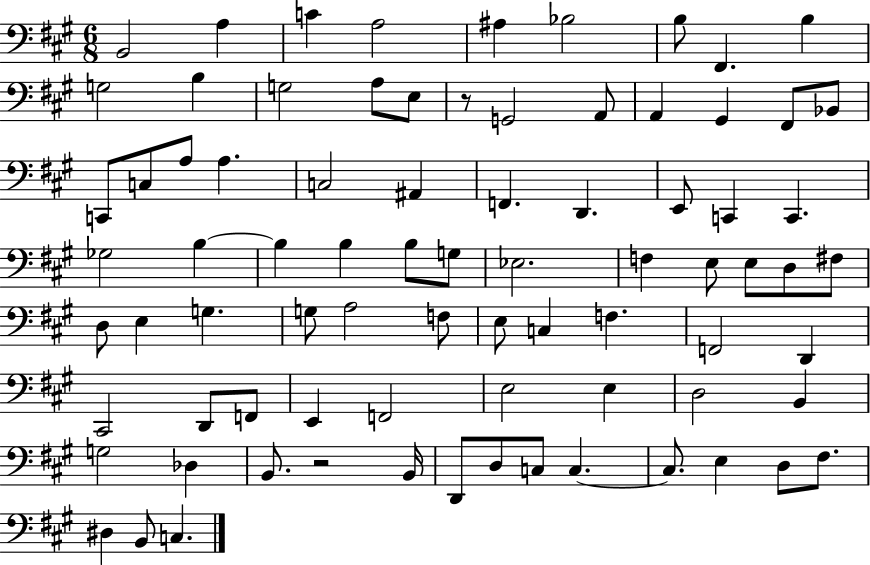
{
  \clef bass
  \numericTimeSignature
  \time 6/8
  \key a \major
  b,2 a4 | c'4 a2 | ais4 bes2 | b8 fis,4. b4 | \break g2 b4 | g2 a8 e8 | r8 g,2 a,8 | a,4 gis,4 fis,8 bes,8 | \break c,8 c8 a8 a4. | c2 ais,4 | f,4. d,4. | e,8 c,4 c,4. | \break ges2 b4~ | b4 b4 b8 g8 | ees2. | f4 e8 e8 d8 fis8 | \break d8 e4 g4. | g8 a2 f8 | e8 c4 f4. | f,2 d,4 | \break cis,2 d,8 f,8 | e,4 f,2 | e2 e4 | d2 b,4 | \break g2 des4 | b,8. r2 b,16 | d,8 d8 c8 c4.~ | c8. e4 d8 fis8. | \break dis4 b,8 c4. | \bar "|."
}